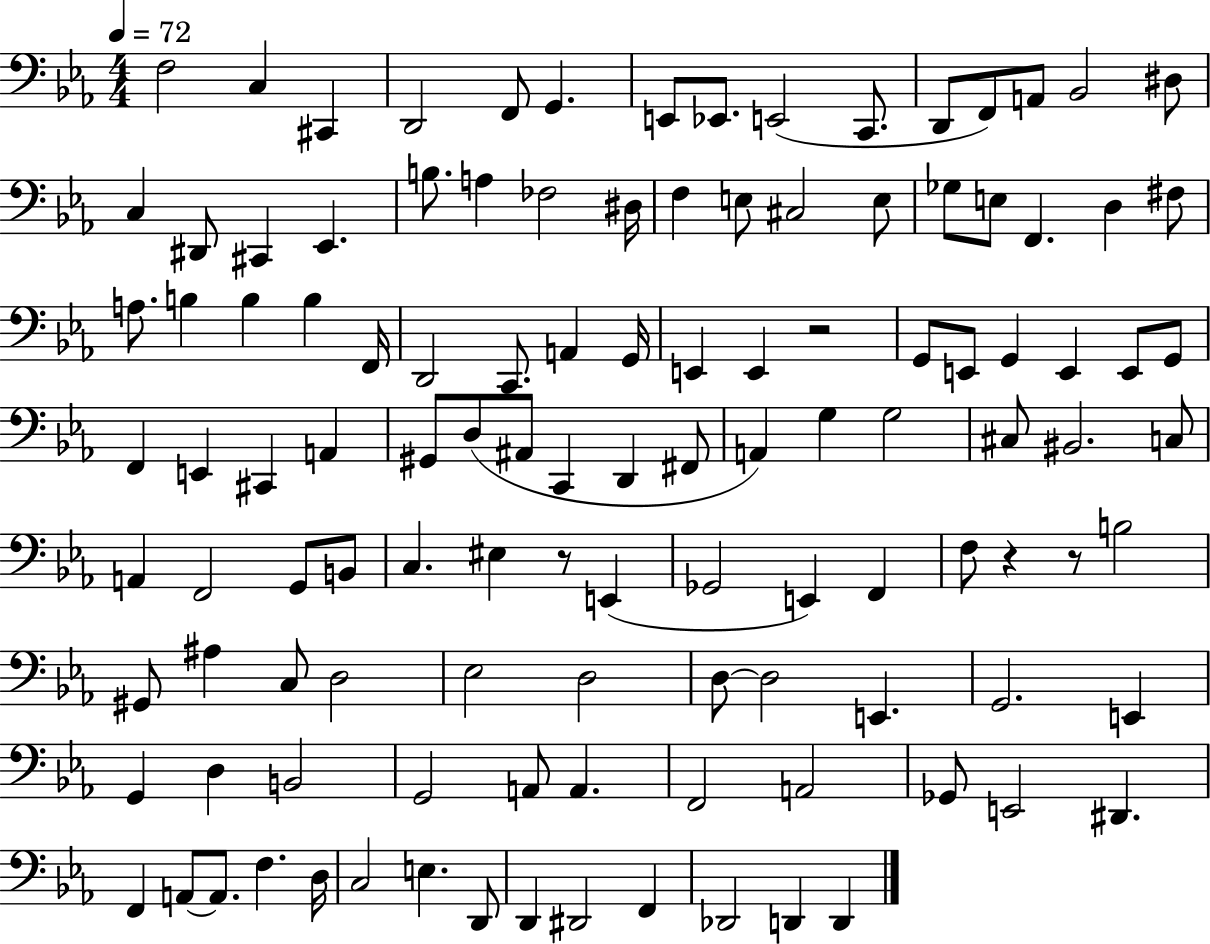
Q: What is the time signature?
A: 4/4